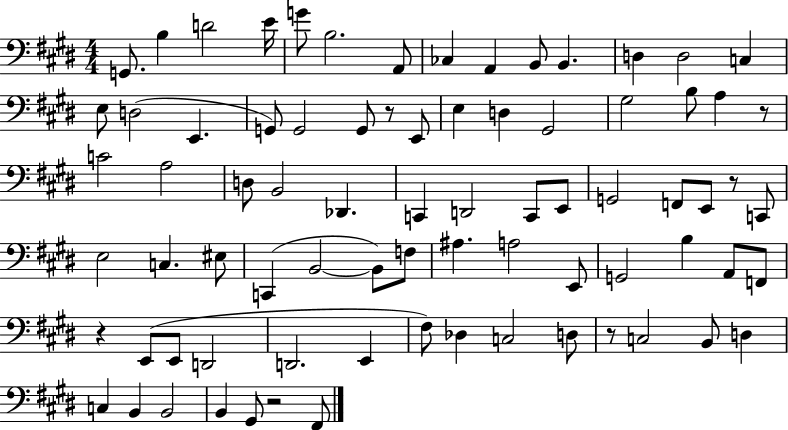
{
  \clef bass
  \numericTimeSignature
  \time 4/4
  \key e \major
  g,8. b4 d'2 e'16 | g'8 b2. a,8 | ces4 a,4 b,8 b,4. | d4 d2 c4 | \break e8 d2( e,4. | g,8) g,2 g,8 r8 e,8 | e4 d4 gis,2 | gis2 b8 a4 r8 | \break c'2 a2 | d8 b,2 des,4. | c,4 d,2 c,8 e,8 | g,2 f,8 e,8 r8 c,8 | \break e2 c4. eis8 | c,4( b,2~ b,8) f8 | ais4. a2 e,8 | g,2 b4 a,8 f,8 | \break r4 e,8( e,8 d,2 | d,2. e,4 | fis8) des4 c2 d8 | r8 c2 b,8 d4 | \break c4 b,4 b,2 | b,4 gis,8 r2 fis,8 | \bar "|."
}